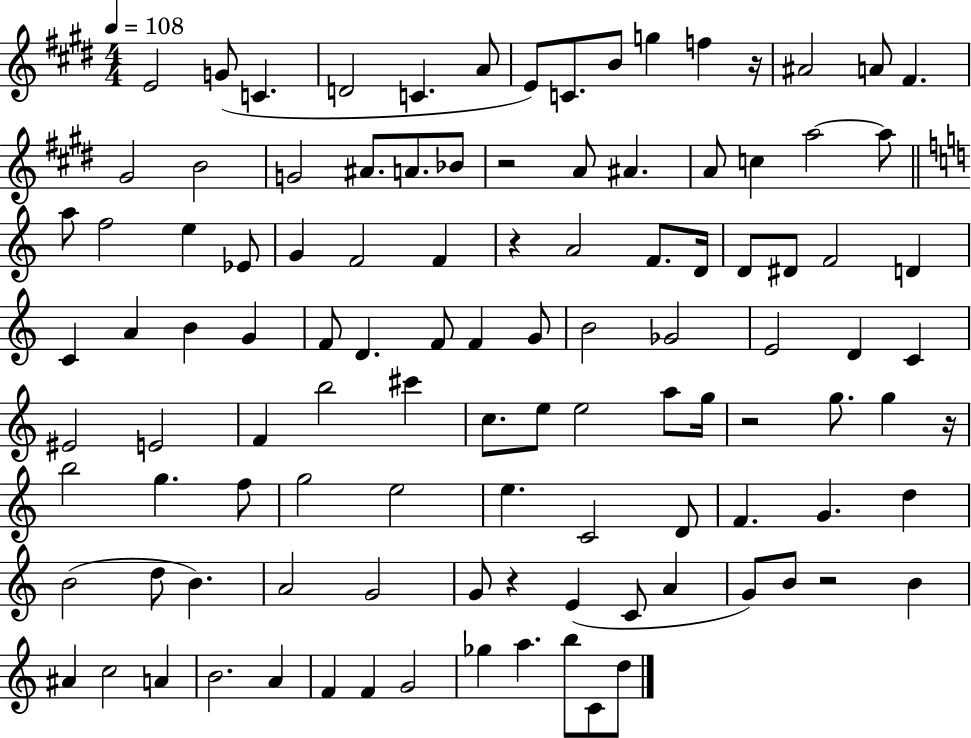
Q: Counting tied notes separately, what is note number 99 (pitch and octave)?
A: A5